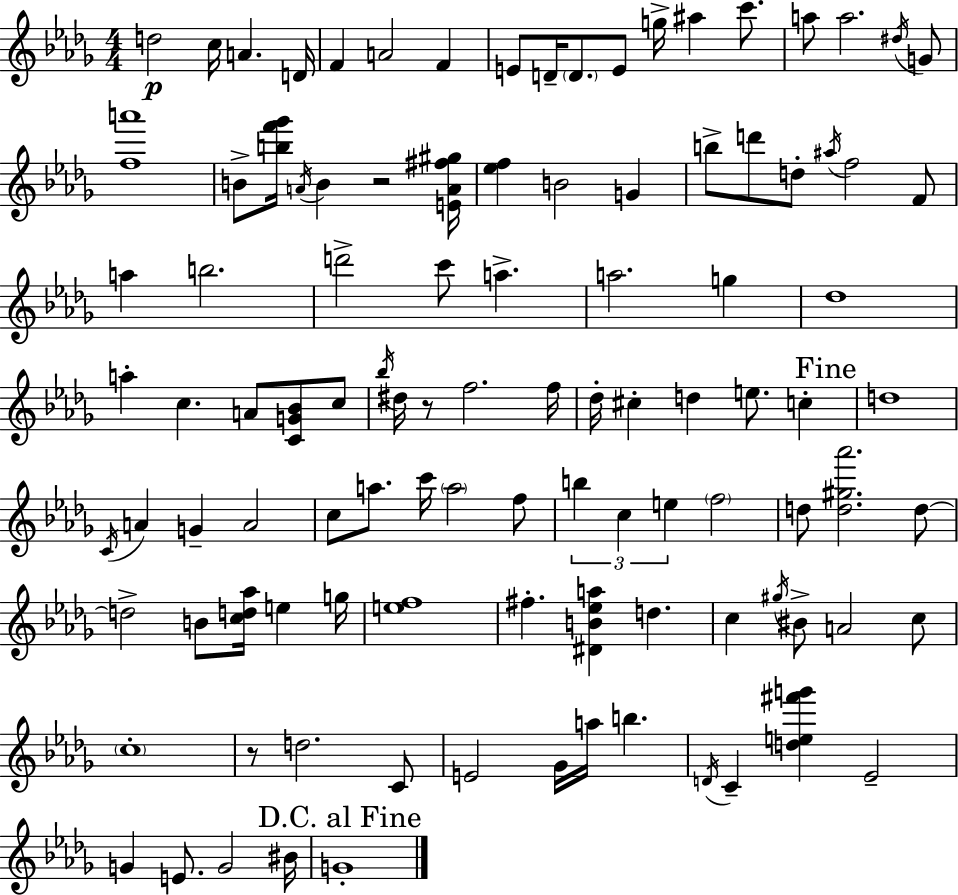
X:1
T:
M:4/4
L:1/8
K:Bbm
!p!=d4 c/2 =A3 =D/2 | F2 =A4 F2 | =E !tenuto!=D/2 =D3/2 =E !accent!=g/2 ^a2 c'3/2 | =a =a6 {/^d/2} =G |
[f=a']8 | !accent!=B [=bf'g']/2 {/=A/2} =B2 z4 [=E=A^f^g]/2 | [ef]2 =B4 =G2 | !accent!=b =d' .=d {/^a/2} f4 F |
=a2 =b6 | !accent!=d'4 c' !accent!=a3 | =a6 =g2 | d8 |
.=a2 c3 =A [C=GB] c | {/b/2} ^d/2 z f6 f/2 | .d/2 .^c2 =d2 =e3/2 .=c2 "^Fine"| =d8 |
{/C/2} =A2 !tenuto!=G2 =A4 | c =a3/2 c'/2 =a4 f | (3=b2 c2 =e2 f4 | =d [=d^ga']6 =d- |
!accent!=d4 =B [c=da]/2 =e2 =g/2 | [=ef]8 | .^f3 [^D=Be=a]2 =d3 | c2 {/^g/2} !accent!^B =A4 c |
.c8 | z =d6 C | =E4 G/2 =a/2 =b3 | {/=D/2} !tenuto!C2 [=d=e^f'=g']2 !tenuto!_E4 |
=G2 =E3/2 =G4 ^B/2 | .=G8 "^D.C. al Fine"|]